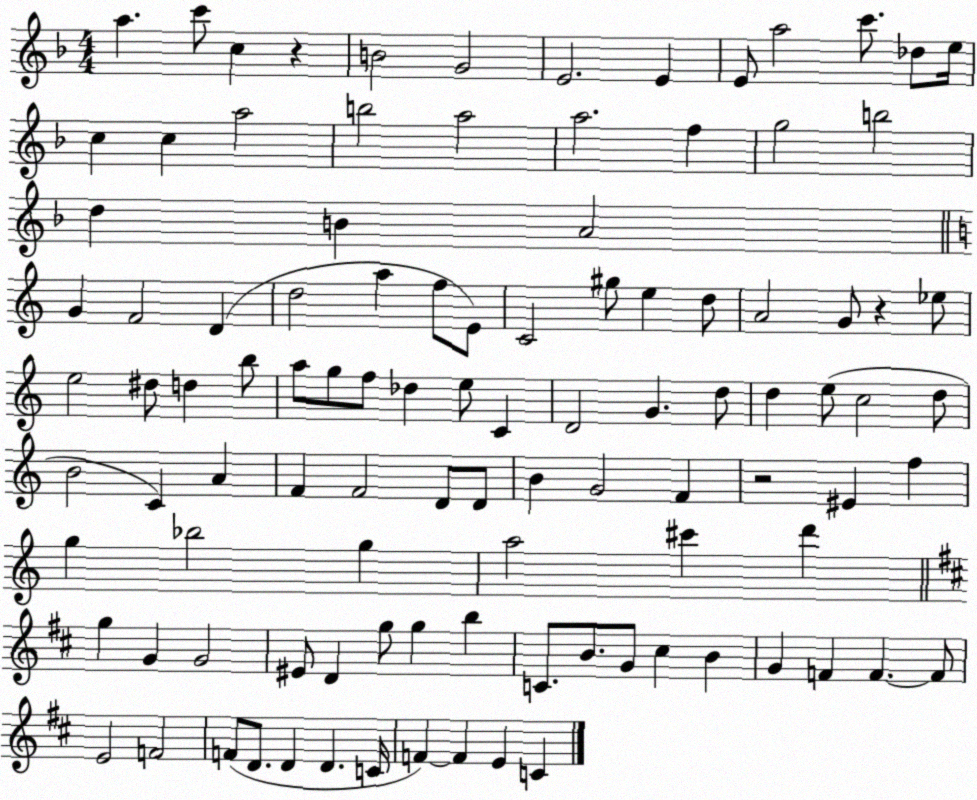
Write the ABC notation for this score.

X:1
T:
M:4/4
L:1/8
K:F
a3 c' c2 z2 | =B4 G4 | E6 E2 | E a4 c'3/2 _d e/2 |
c2 c2 a4 | =b4 a4 | a6 f2 | g4 =b4 |
d2 =B2 A4 ||
K:C
G2 F4 (D2 | d4 a2 f E) | C4 ^g e2 d | A4 G z2 _e |
e4 ^d =d2 b | a g f _d2 e C2 | D4 G3 d | d2 (e c4 d |
B4 C2) A2 | F2 F4 D D | B2 G4 F2 | z4 ^E2 f2 |
g2 _b4 g2 | a4 ^c'2 d'2 ||
K:D
g2 G2 G4 | ^E D2 g g2 b2 | =C3/2 B3/2 G ^c2 B2 | G2 =F2 =F3- =F |
E4 =F4 | (=F D3/2 D2 D3 =C/2 | =F2-) =F2 E2 =C2 |]